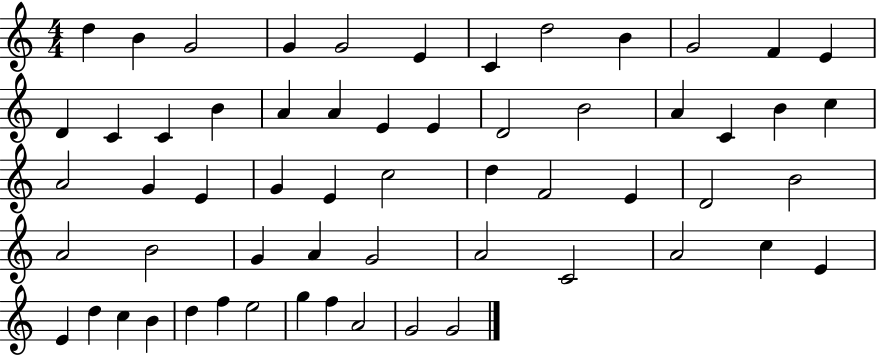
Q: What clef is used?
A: treble